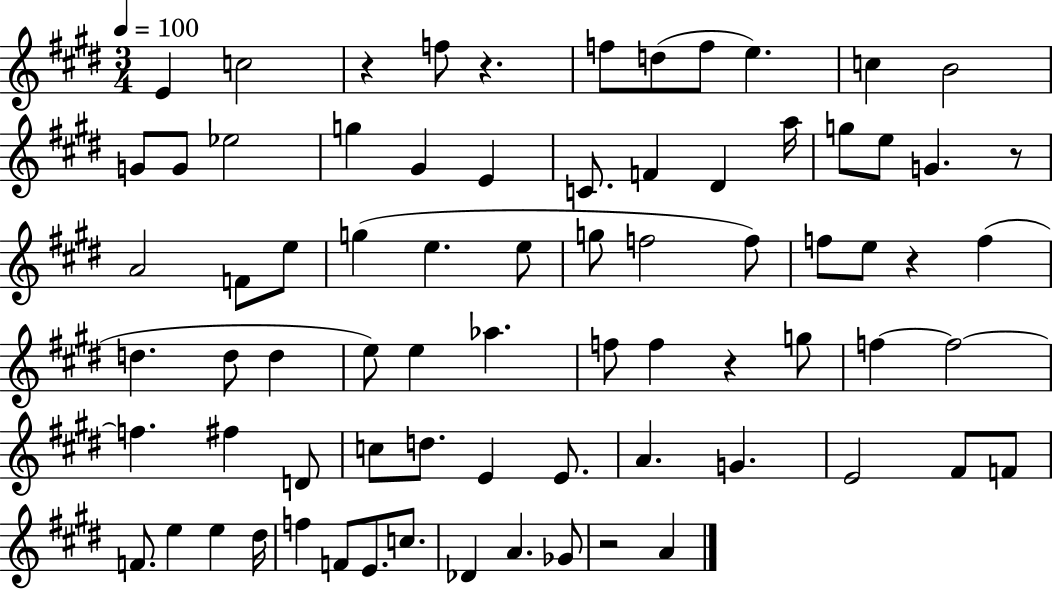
E4/q C5/h R/q F5/e R/q. F5/e D5/e F5/e E5/q. C5/q B4/h G4/e G4/e Eb5/h G5/q G#4/q E4/q C4/e. F4/q D#4/q A5/s G5/e E5/e G4/q. R/e A4/h F4/e E5/e G5/q E5/q. E5/e G5/e F5/h F5/e F5/e E5/e R/q F5/q D5/q. D5/e D5/q E5/e E5/q Ab5/q. F5/e F5/q R/q G5/e F5/q F5/h F5/q. F#5/q D4/e C5/e D5/e. E4/q E4/e. A4/q. G4/q. E4/h F#4/e F4/e F4/e. E5/q E5/q D#5/s F5/q F4/e E4/e. C5/e. Db4/q A4/q. Gb4/e R/h A4/q